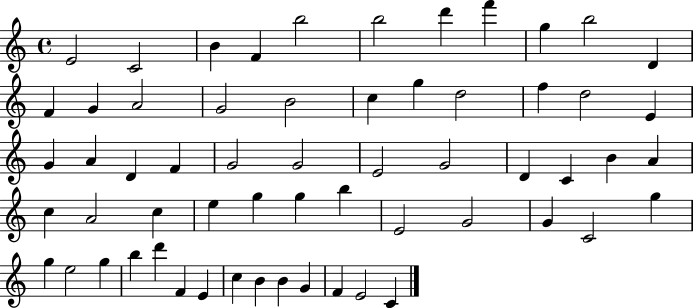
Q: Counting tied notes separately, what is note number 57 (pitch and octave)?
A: G4